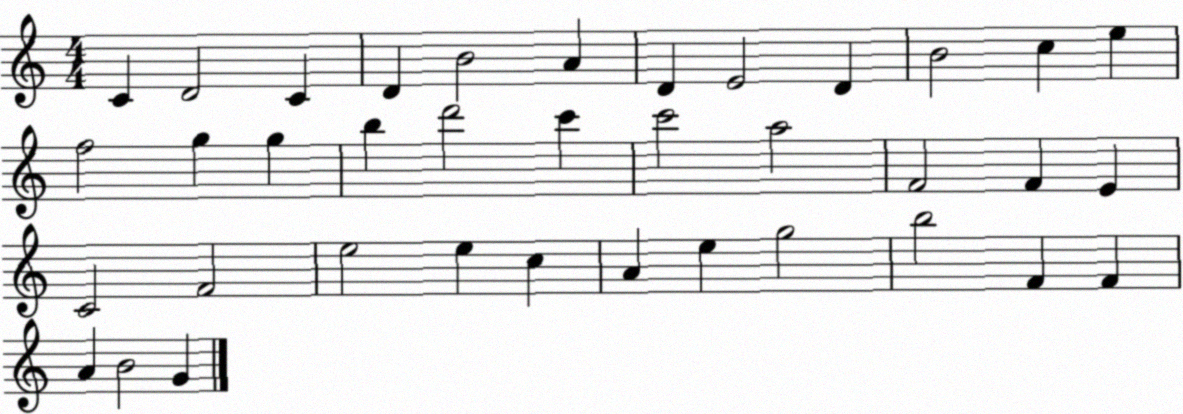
X:1
T:
M:4/4
L:1/8
K:C
C2 D4 C2 | D2 B4 A2 | D2 E4 D2 | B4 c2 e2 |
f4 g2 g2 | b2 d'4 c'2 | c'4 a4 | F4 F2 E2 |
C4 F4 | e4 e2 c2 | A2 e2 g4 | b4 F2 F2 |
A2 B4 G2 |]